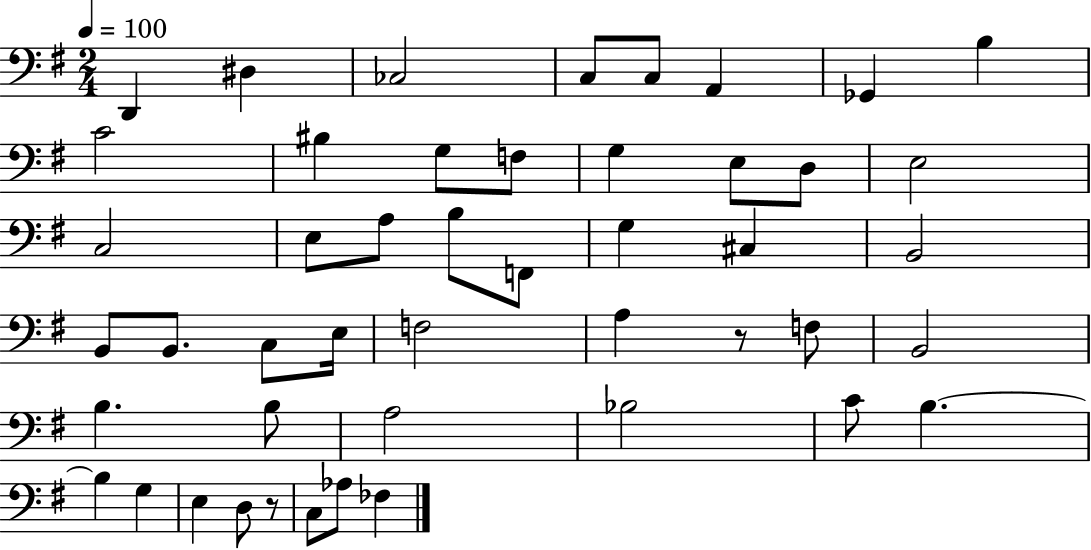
D2/q D#3/q Cb3/h C3/e C3/e A2/q Gb2/q B3/q C4/h B#3/q G3/e F3/e G3/q E3/e D3/e E3/h C3/h E3/e A3/e B3/e F2/e G3/q C#3/q B2/h B2/e B2/e. C3/e E3/s F3/h A3/q R/e F3/e B2/h B3/q. B3/e A3/h Bb3/h C4/e B3/q. B3/q G3/q E3/q D3/e R/e C3/e Ab3/e Fb3/q